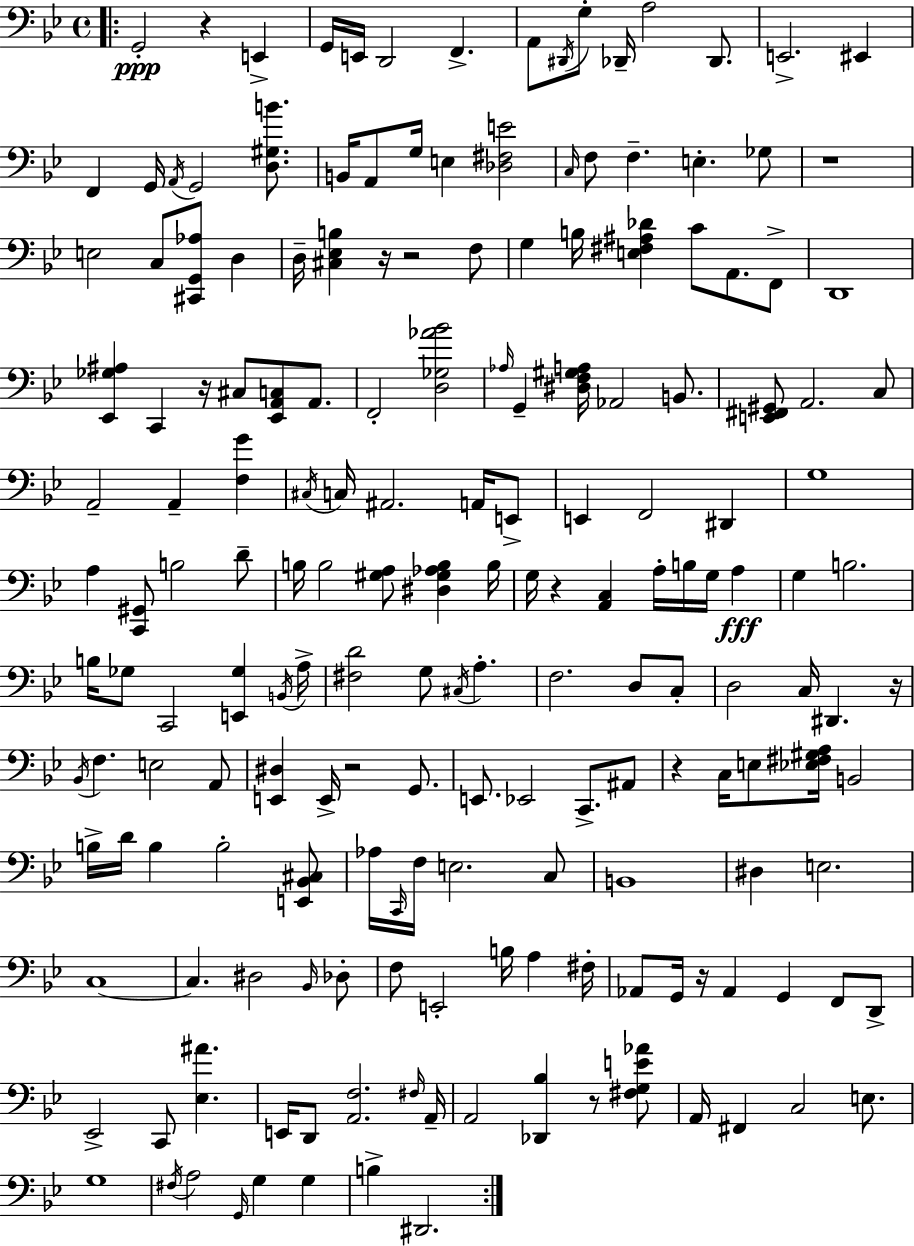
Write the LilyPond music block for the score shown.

{
  \clef bass
  \time 4/4
  \defaultTimeSignature
  \key bes \major
  \repeat volta 2 { \bar ".|:" g,2-.\ppp r4 e,4-> | g,16 e,16 d,2 f,4.-> | a,8 \acciaccatura { dis,16 } g8-. des,16-- a2 des,8. | e,2.-> eis,4 | \break f,4 g,16 \acciaccatura { a,16 } g,2 <d gis b'>8. | b,16 a,8 g16 e4 <des fis e'>2 | \grace { c16 } f8 f4.-- e4.-. ges8 | r1 | \break e2 c8 <cis, g, aes>8 d4 | d16-- <cis ees b>4 r16 r2 f8 | g4 b16 <e fis ais des'>4 c'8 a,8. f,8-> | d,1 | \break <ees, ges ais>4 c,4 r16 cis8 <ees, a, c>8 a,8. | f,2-. <d ges aes' bes'>2 | \grace { aes16 } g,4-- <dis f gis a>16 aes,2 b,8. | <e, fis, gis,>8 a,2. c8 | \break a,2-- a,4-- <f g'>4 | \acciaccatura { cis16 } c16 ais,2. a,16 e,8-> | e,4 f,2 dis,4 | g1 | \break a4 <c, gis,>8 b2 d'8-- | b16 b2 <gis a>8 <dis gis aes b>4 b16 | g16 r4 <a, c>4 a16-. b16 g16 a4\fff | g4 b2. | \break b16 ges8 c,2 <e, ges>4 \acciaccatura { b,16 } a16-> | <fis d'>2 g8 \acciaccatura { cis16 } a4.-. | f2. d8 c8-. | d2 c16 dis,4. r16 | \break \acciaccatura { bes,16 } f4. e2 a,8 | <e, dis>4 e,16-> r2 g,8. | e,8. ees,2 c,8.-> ais,8 | r4 c16 e8 <ees fis gis a>16 b,2 | \break b16-> d'16 b4 b2-. <e, bes, cis>8 | aes16 \grace { c,16 } f16 e2. c8 | b,1 | dis4 e2. | \break c1~ | c4. dis2 \grace { bes,16 } des8-. | f8 e,2-. b16 a4 fis16-. | aes,8 g,16 r16 aes,4 g,4 f,8 d,8-> | \break ees,2-> c,8 <ees ais'>4. | e,16 d,8 <a, f>2. \grace { fis16 } a,16-- | a,2 <des, bes>4 r8 <fis g e' aes'>8 | a,16 fis,4 c2 e8. | \break g1 | \acciaccatura { fis16 } a2 \grace { g,16 } g4 g4 | b4-> dis,2. | }
}